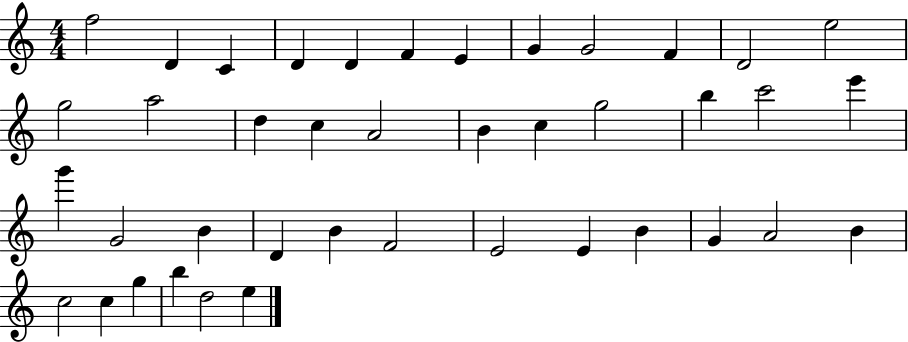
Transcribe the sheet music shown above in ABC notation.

X:1
T:
M:4/4
L:1/8
K:C
f4 D2 C2 | D2 D2 F2 E2 | G2 G4 F2 | D4 e4 |
g4 a4 | d2 c2 A4 | B2 c2 g4 | b2 c'4 e'2 |
g'2 G4 B2 | D2 B2 F4 | E4 E2 B2 | G2 A4 B2 |
c4 c2 g2 | b2 d4 e2 |]